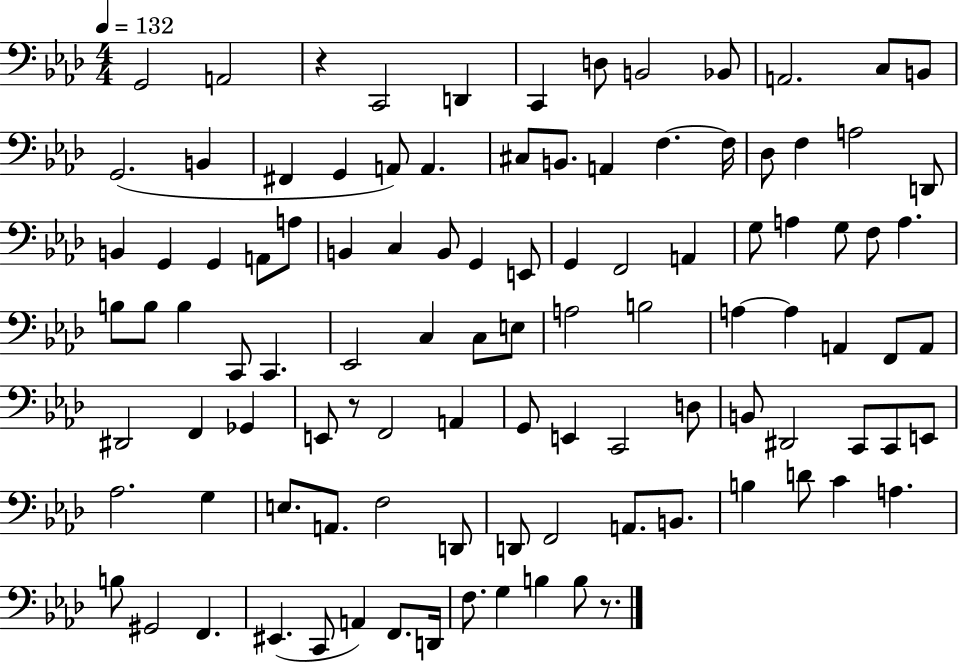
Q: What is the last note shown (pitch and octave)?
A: B3